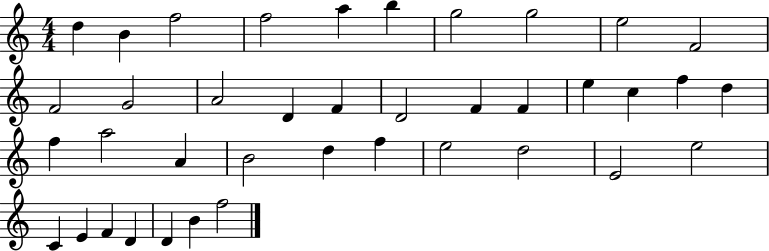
D5/q B4/q F5/h F5/h A5/q B5/q G5/h G5/h E5/h F4/h F4/h G4/h A4/h D4/q F4/q D4/h F4/q F4/q E5/q C5/q F5/q D5/q F5/q A5/h A4/q B4/h D5/q F5/q E5/h D5/h E4/h E5/h C4/q E4/q F4/q D4/q D4/q B4/q F5/h